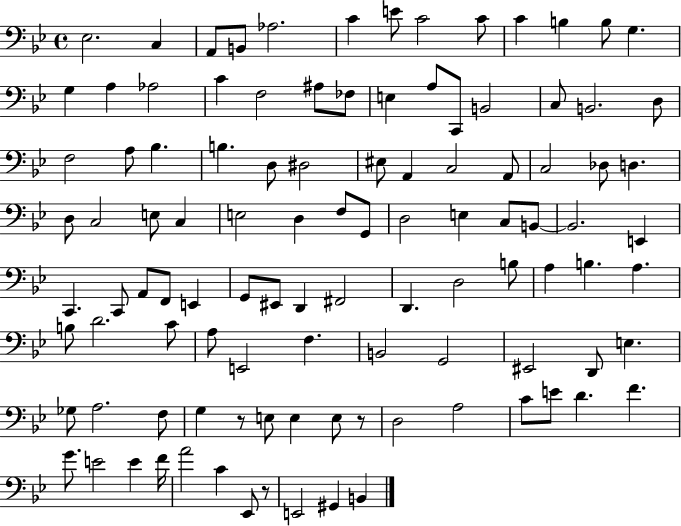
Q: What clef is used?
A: bass